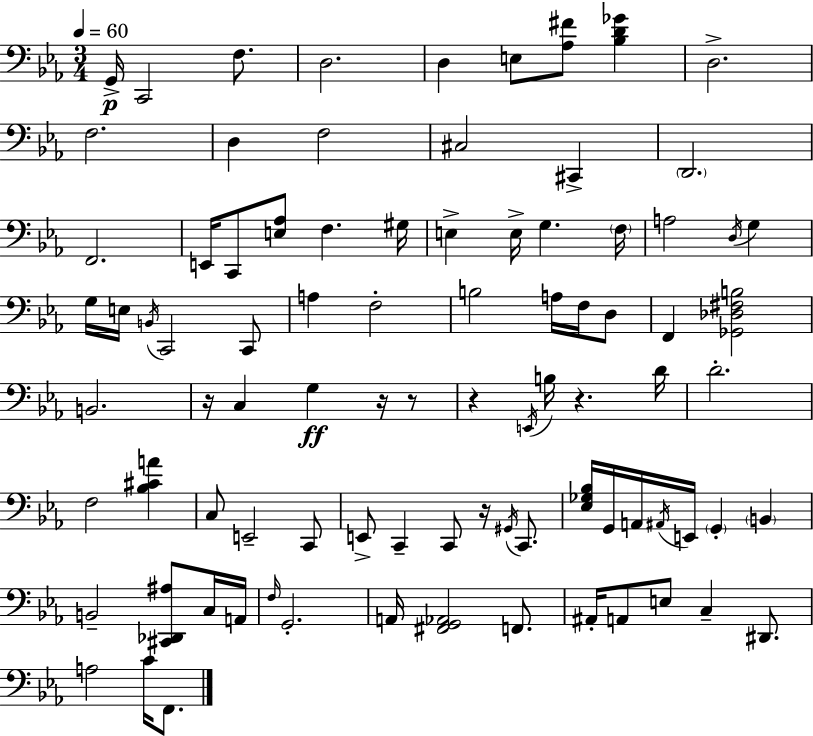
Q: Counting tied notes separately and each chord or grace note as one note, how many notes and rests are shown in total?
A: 88